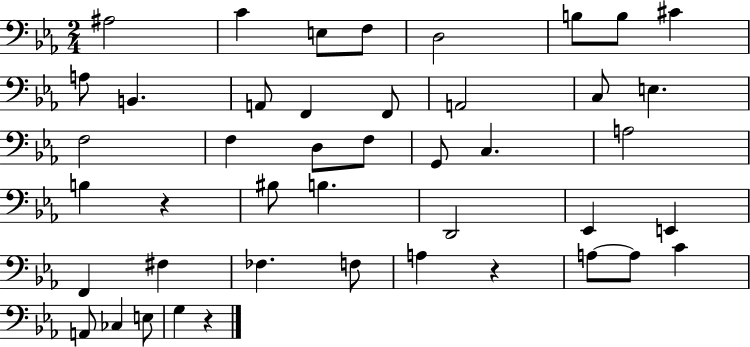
X:1
T:
M:2/4
L:1/8
K:Eb clef=bass
^A,4 | C2 =E, F, | D,4 | =B, =B, ^C2 |
=A, =B,,3 | =A,, F,,2 F,, | =A,,4 | C, =E,3 |
F,4 | F,2 D, F, | G,, C,3 | =A,4 |
=B,2 z2 | ^B, =B,3 | D,,4 | E,,2 =E,,2 |
F,,2 ^F,2 | _F,3 =F, | =A,2 z2 | =A,- =A, C2 |
=A,, _C,2 =E, | G,2 z2 |]